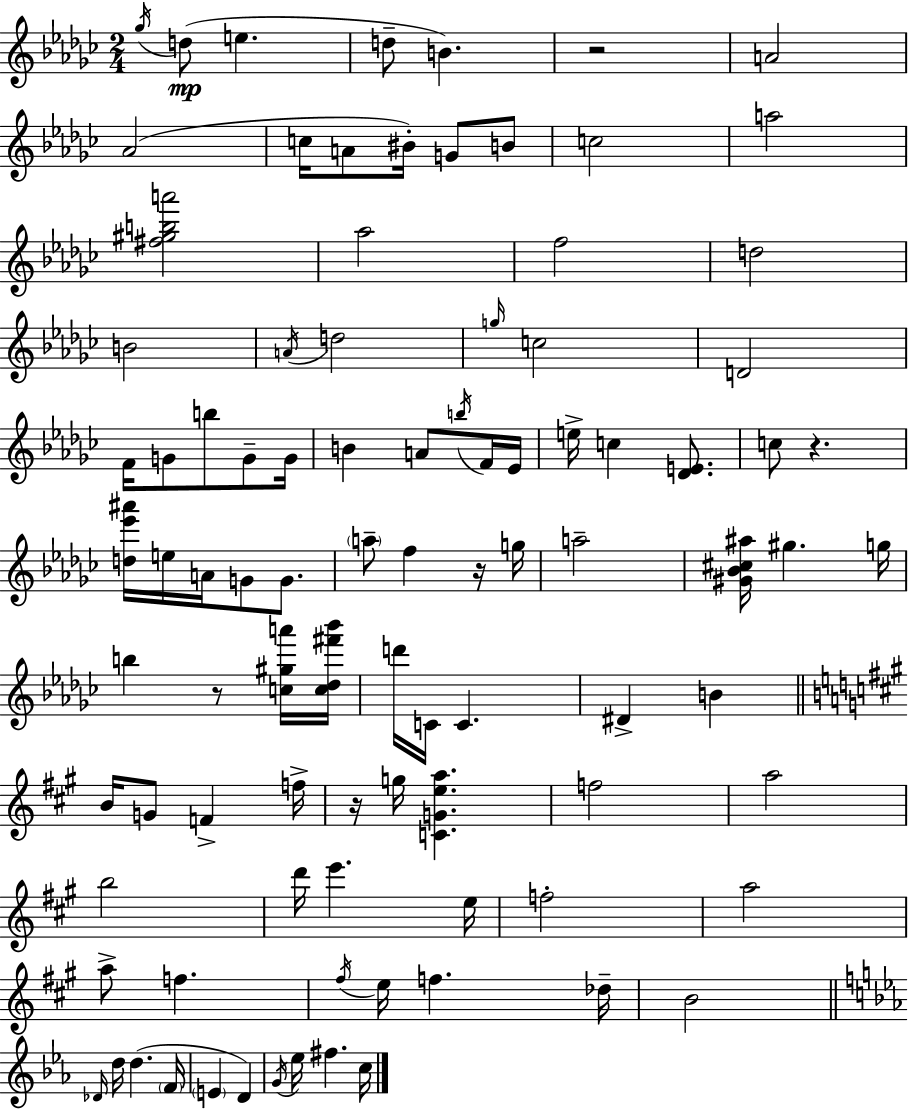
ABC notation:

X:1
T:
M:2/4
L:1/8
K:Ebm
{/g/2} (!mp!=d =e3 | !tenuto!=d =B3) | z4 | =A4 |
(A4 | =c/2 =A .^B/2) =G =B | =c4 | =a4 |
[^f^g=b=a']4 | a4 | f4 | =d4 |
=B4 | {/=A/2} =d4 | {=g/2} =c4 | =D4 |
F/2 =G =b !tenuto!=G =G/2 | =B2 =A {/=b/2} F/2 E/2 | !accent!=e/2 =c2 [D=E]3/2 | =c z3 |
[=de'^a']/2 =e/2 =A/2 =G =G3/2 | !tenuto!=a f2 z/2 =g/2 | !tenuto!=a4 | [^GB^c^a]/2 ^g3 =g/2 |
=b2 z [=c^g=a']/2 [=cd^f'_b']/2 | =d'/2 =C/2 =C3 | !accent!^D2 =B2 ||
K:A
B/2 =G !accent!=F2 !accent!=f/2 | z/2 =g/2 [=C=Gea]3 | =f4 | a4 |
b4 | d'/2 e'3 e/2 | .=f4 | a4 |
!accent!a =f3 | {/f/2} e/2 =f3 !tenuto!_d/2 | B4 ||
K:Eb
{_D/2} =d/2 (=d3 F/2 | =E2 D2) | {/G/2} e/2 ^f3 c/2 |]